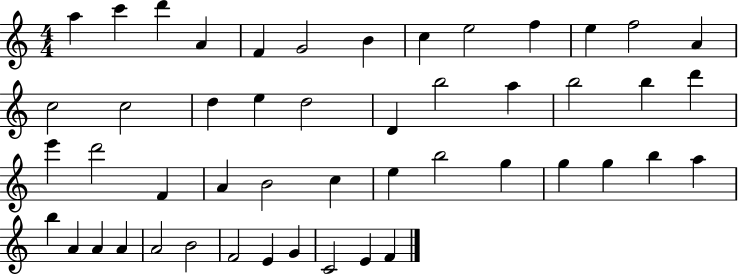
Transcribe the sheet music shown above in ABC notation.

X:1
T:
M:4/4
L:1/8
K:C
a2 c'2 d'2 A2 | F2 G4 B2 | c2 e4 f2 | e2 f4 A2 |
c4 c4 | d2 e2 d4 | D2 b4 a2 | b4 b2 d'2 |
e'2 d'4 F2 | A2 B4 c2 | e2 b4 g2 | g2 g2 b2 a2 |
b2 A2 A2 A2 | A4 B4 | F4 E2 G2 | C4 E2 F2 |]